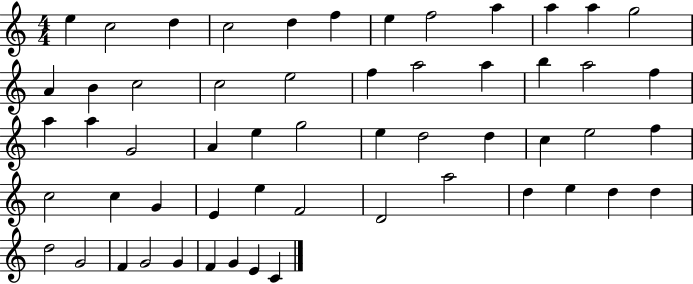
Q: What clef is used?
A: treble